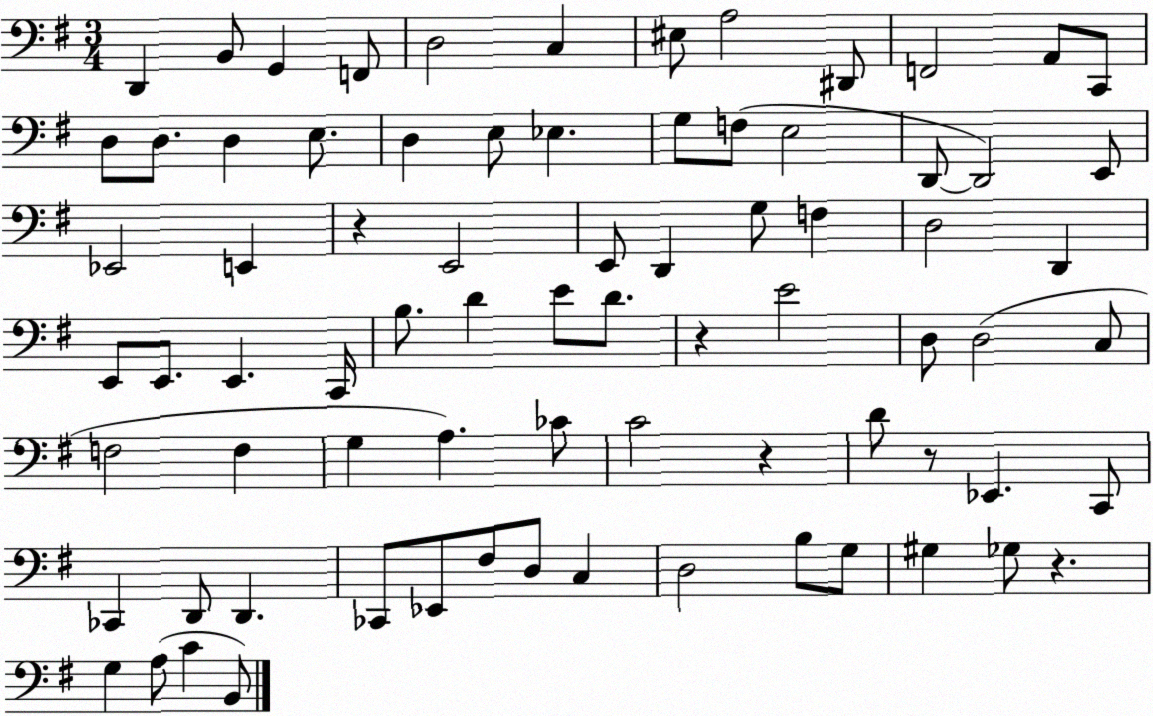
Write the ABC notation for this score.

X:1
T:
M:3/4
L:1/8
K:G clef=bass
D,,2 B,, G,,2 =F,, | D,4 C,2 | ^E, A,4 ^D,, | =F,,4 A,, C,, |
D, D,3/2 D,2 E,3/2 | D,2 E, _E,3 | G, (=F, E,4 | D,,- D,,4) E,, |
_E,,4 =E,,2 | z2 E,,4 | E,, D,,2 G, =F,2 | D,4 D,,2 |
E,, E,,3/2 E,,3 C,,/2 | B,3/2 D2 E D3/2 | z2 E4 | D, (D,4 C, |
=F,4 =F,2 | G,2 A,3) _C | C4 z2 | D z _E,,3 C,, |
_C,,2 D,, D,,3 | _C,, _E,, F, D, =C,2 | D,4 B, G, | ^G,2 _G, z3 |
G,2 (A, C2 B,,) |]